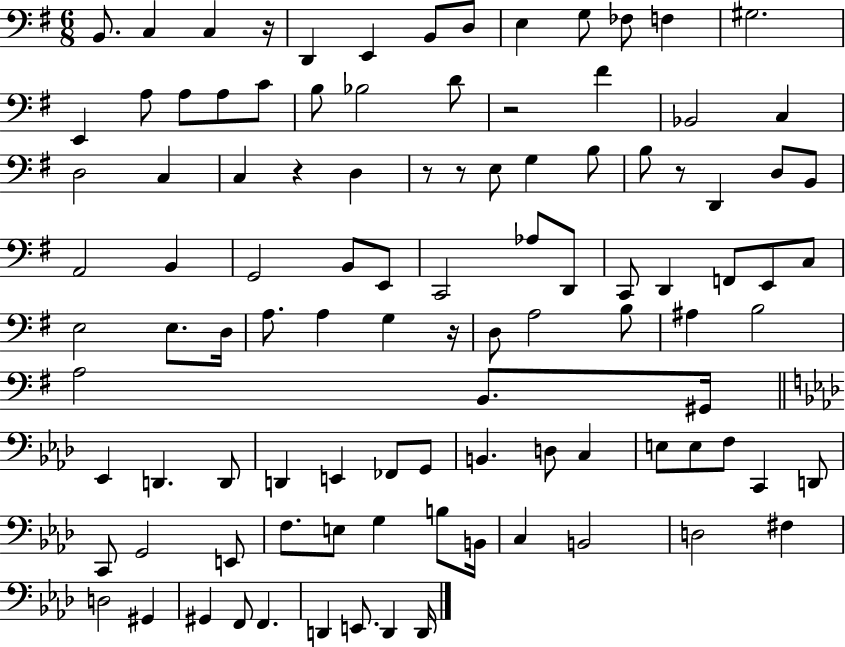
{
  \clef bass
  \numericTimeSignature
  \time 6/8
  \key g \major
  b,8. c4 c4 r16 | d,4 e,4 b,8 d8 | e4 g8 fes8 f4 | gis2. | \break e,4 a8 a8 a8 c'8 | b8 bes2 d'8 | r2 fis'4 | bes,2 c4 | \break d2 c4 | c4 r4 d4 | r8 r8 e8 g4 b8 | b8 r8 d,4 d8 b,8 | \break a,2 b,4 | g,2 b,8 e,8 | c,2 aes8 d,8 | c,8 d,4 f,8 e,8 c8 | \break e2 e8. d16 | a8. a4 g4 r16 | d8 a2 b8 | ais4 b2 | \break a2 b,8. gis,16 | \bar "||" \break \key aes \major ees,4 d,4. d,8 | d,4 e,4 fes,8 g,8 | b,4. d8 c4 | e8 e8 f8 c,4 d,8 | \break c,8 g,2 e,8 | f8. e8 g4 b8 b,16 | c4 b,2 | d2 fis4 | \break d2 gis,4 | gis,4 f,8 f,4. | d,4 e,8. d,4 d,16 | \bar "|."
}